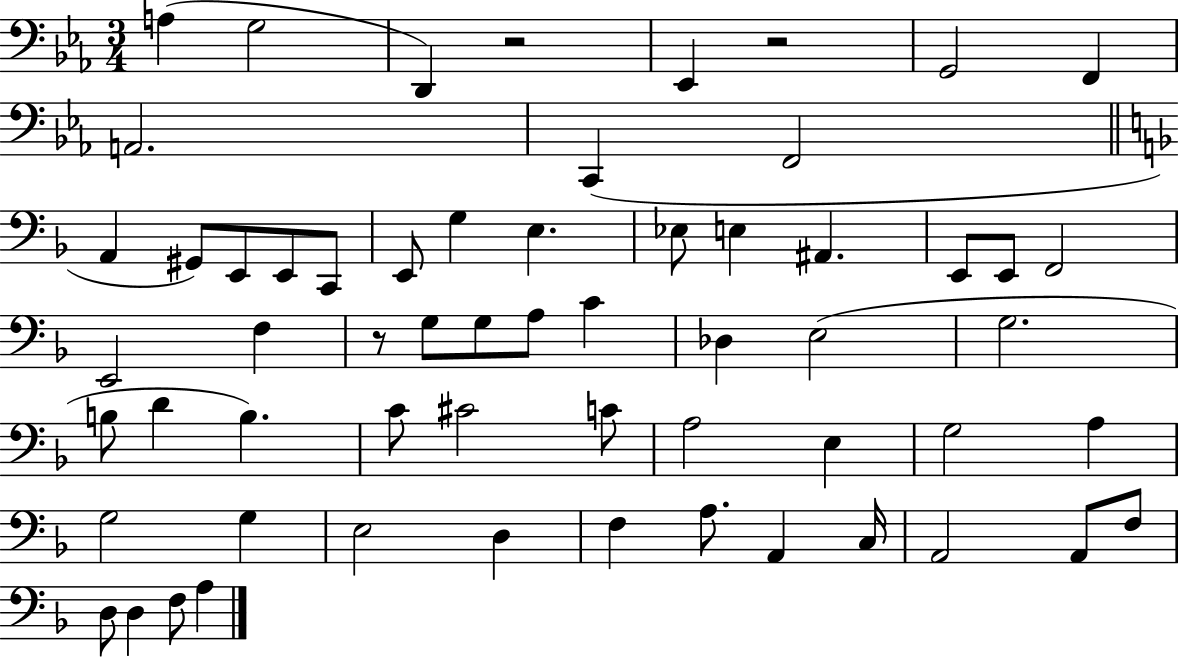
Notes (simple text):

A3/q G3/h D2/q R/h Eb2/q R/h G2/h F2/q A2/h. C2/q F2/h A2/q G#2/e E2/e E2/e C2/e E2/e G3/q E3/q. Eb3/e E3/q A#2/q. E2/e E2/e F2/h E2/h F3/q R/e G3/e G3/e A3/e C4/q Db3/q E3/h G3/h. B3/e D4/q B3/q. C4/e C#4/h C4/e A3/h E3/q G3/h A3/q G3/h G3/q E3/h D3/q F3/q A3/e. A2/q C3/s A2/h A2/e F3/e D3/e D3/q F3/e A3/q